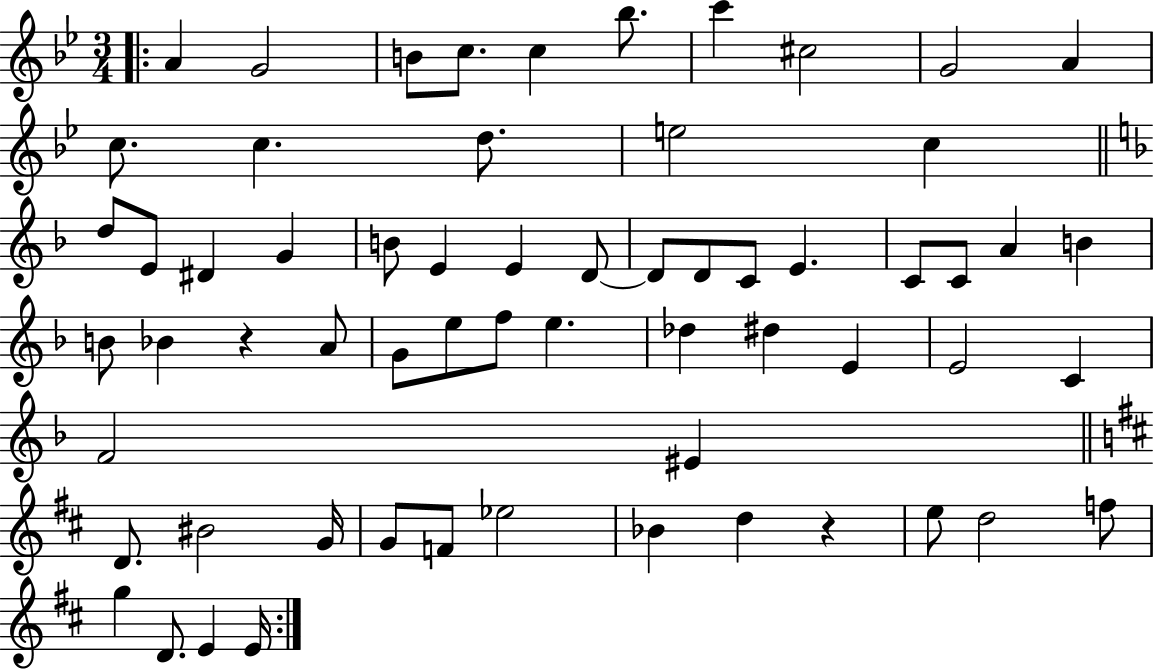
{
  \clef treble
  \numericTimeSignature
  \time 3/4
  \key bes \major
  \repeat volta 2 { \bar ".|:" a'4 g'2 | b'8 c''8. c''4 bes''8. | c'''4 cis''2 | g'2 a'4 | \break c''8. c''4. d''8. | e''2 c''4 | \bar "||" \break \key d \minor d''8 e'8 dis'4 g'4 | b'8 e'4 e'4 d'8~ | d'8 d'8 c'8 e'4. | c'8 c'8 a'4 b'4 | \break b'8 bes'4 r4 a'8 | g'8 e''8 f''8 e''4. | des''4 dis''4 e'4 | e'2 c'4 | \break f'2 eis'4 | \bar "||" \break \key d \major d'8. bis'2 g'16 | g'8 f'8 ees''2 | bes'4 d''4 r4 | e''8 d''2 f''8 | \break g''4 d'8. e'4 e'16 | }
}